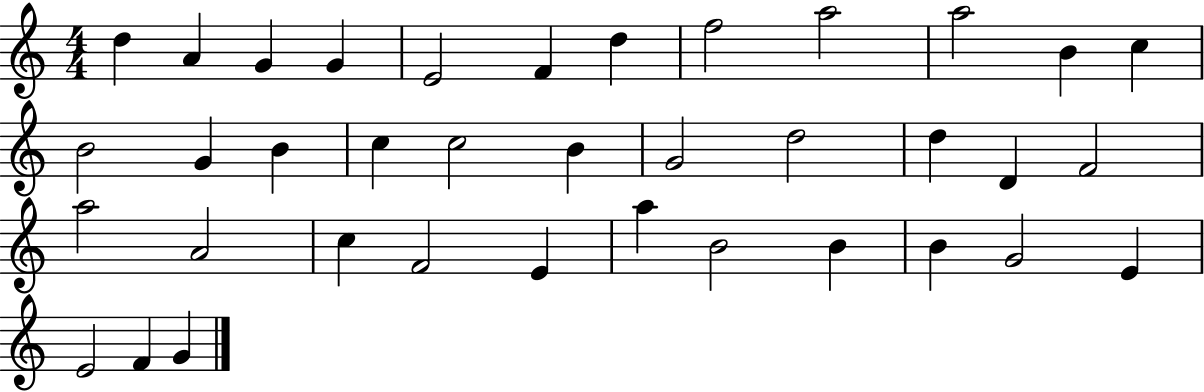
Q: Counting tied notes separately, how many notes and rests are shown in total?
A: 37